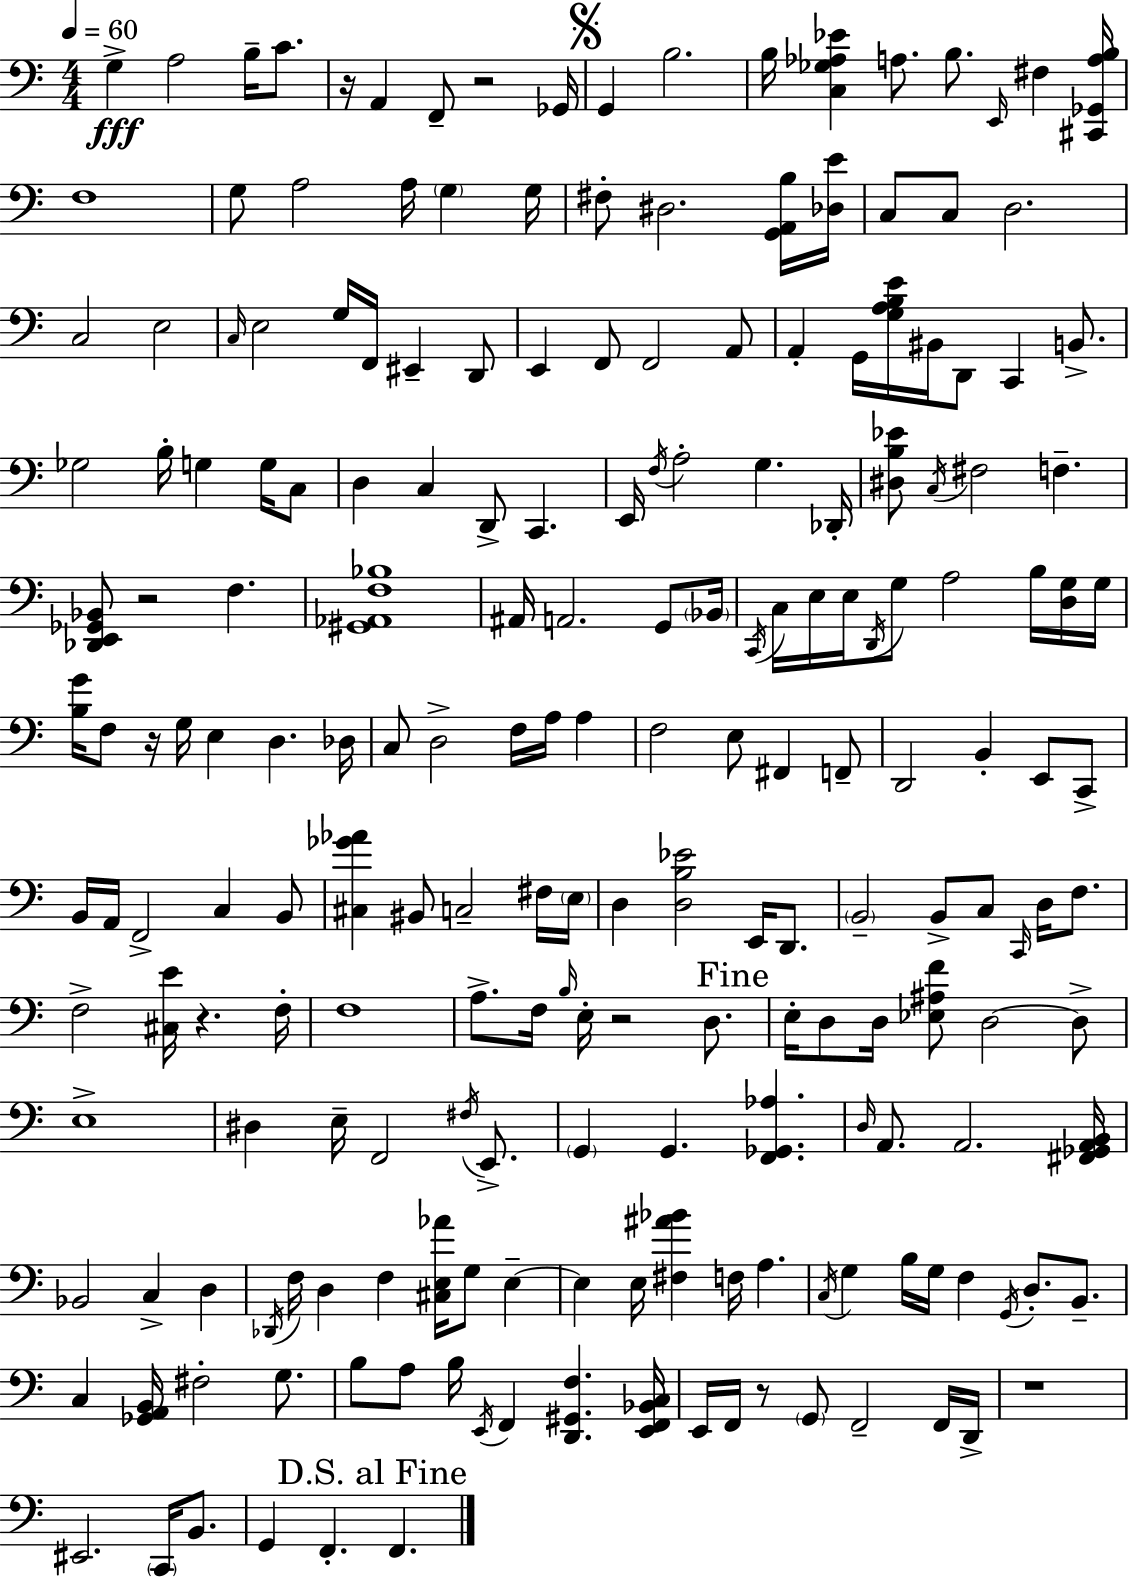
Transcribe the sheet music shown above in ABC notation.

X:1
T:
M:4/4
L:1/8
Q:1/4=60
K:C clef=bass
!fff!!accent!G,2 A,4 !tenuto!B,/2 C3/2 | z/2 A,,2 !tenuto!F,, z4 _G,,/2 !segno!| G,,2 B,6 | B,/2 [C,_G,_A,_E]2 =A,3/2 B,3/2 {=E,,/2} ^F,2 [^C,,_G,,=A,B,]/2 |
F,8 | G, A,4 A,/2 G,2 G,/2 | .^F, ^D,6 [G,,A,,B,]/2 [_D,E]/2 | C, C, D,6 |
C,4 E,4 | {C,/2} E,4 G,/2 F,,/2 !tenuto!^E,,2 D,, | E,,2 F,, F,,4 A,, | .A,,2 G,,/2 [G,A,B,E]/2 ^B,,/2 D,, C,,2 !accent!=B,,3/2 |
_G,4 .B,/2 =G,2 =G,/2 C, | D,2 C,2 !accent!D,, C,,3 | E,,/2 {/F,/2} .A,4 G,3 ._D,,/2 | [^D,B,_E] {/C,/2} ^F,4 !tenuto!=F,3 |
[_D,,E,,_G,,_B,,] z4 F,3 | [^G,,_A,,F,_B,]8 | ^A,,/2 =A,,6 G,, _B,,/2 | {/C,,/2} C,/2 E,/2 E,/2 {/D,,/2} G, A,4 B,/2 [D,G,]/2 G,/2 |
[B,G]/2 F, z/2 G,/2 E,2 D,3 _D,/2 | C, !accent!D,4 F,/2 A,/2 A,2 | F,4 E, ^F,,2 !tenuto!=F,, | D,,4 .B,,2 E,, !accent!C,, |
B,,/2 A,,/2 !accent!F,,4 C,2 B,, | [^C,_G_A]2 ^B,, !tenuto!=C,4 ^F,/2 E,/2 | D,2 [D,B,_E]4 =E,,/2 D,,3/2 | !tenuto!B,,4 !accent!B,, C, {C,,/2} D,/2 F,3/2 |
!accent!F,4 [^C,E]/2 z3 .F,/2 | F,8 | !accent!A,3/2 F,/2 {B,/2} .E,/2 z4 D,3/2 "^Fine"| .E,/2 D, D,/2 [_E,^A,F] D,4- !accent!D, |
!accent!E,8 | ^D,2 !tenuto!E,/2 F,,4 {/^F,/2} !accent!E,,3/2 | G,,2 G,,3 [F,,_G,,_A,]3 | {D,/2} A,,3/2 A,,6 [^F,,_G,,A,,B,,]/2 |
_B,,4 !accent!C,2 D,2 | {/_D,,/2} F,/2 =D,2 F,2 [^C,E,_A]/2 G, !tenuto!E,2- | E,2 E,/2 [^F,^A_B]2 =F,/2 =A,3 | {/C,/2} G,2 B,/2 G,/2 F,2 {/G,,/2} .D,3/2 !tenuto!B,,3/2 |
C,2 [_G,,A,,B,,]/2 .^F,4 =G,3/2 | B, A, B,/2 {/E,,/2} F,,2 [D,,^G,,F,]3 [E,,F,,_B,,C,]/2 | E,,/2 F,,/2 z G,, !tenuto!F,,4 F,,/2 !accent!D,,/2 | z8 |
^E,,6 C,,/2 B,,3/2 | G,,2 .F,,3 F,,3 "^D.S. al Fine"|]